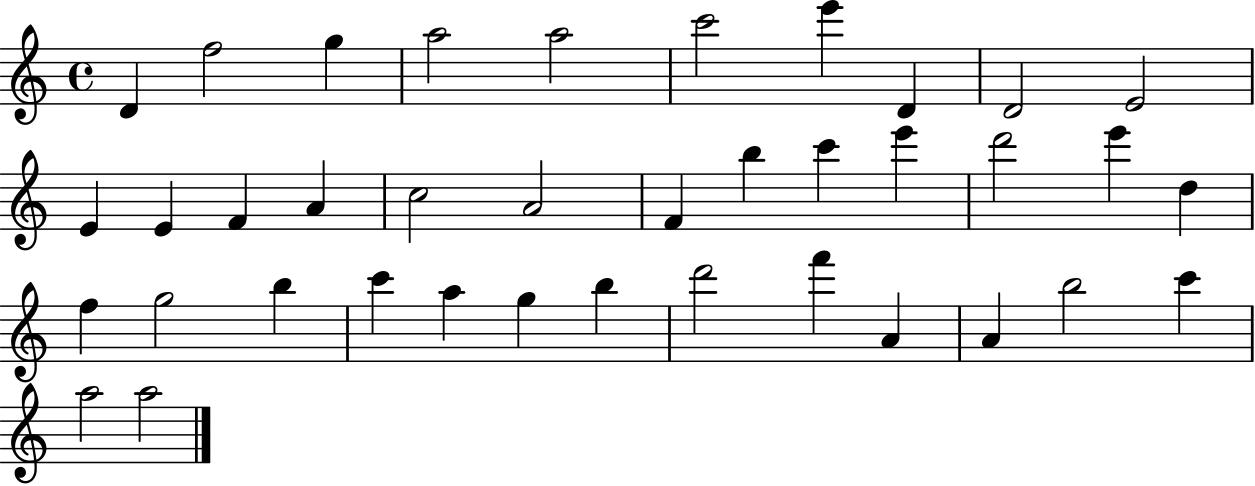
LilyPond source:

{
  \clef treble
  \time 4/4
  \defaultTimeSignature
  \key c \major
  d'4 f''2 g''4 | a''2 a''2 | c'''2 e'''4 d'4 | d'2 e'2 | \break e'4 e'4 f'4 a'4 | c''2 a'2 | f'4 b''4 c'''4 e'''4 | d'''2 e'''4 d''4 | \break f''4 g''2 b''4 | c'''4 a''4 g''4 b''4 | d'''2 f'''4 a'4 | a'4 b''2 c'''4 | \break a''2 a''2 | \bar "|."
}